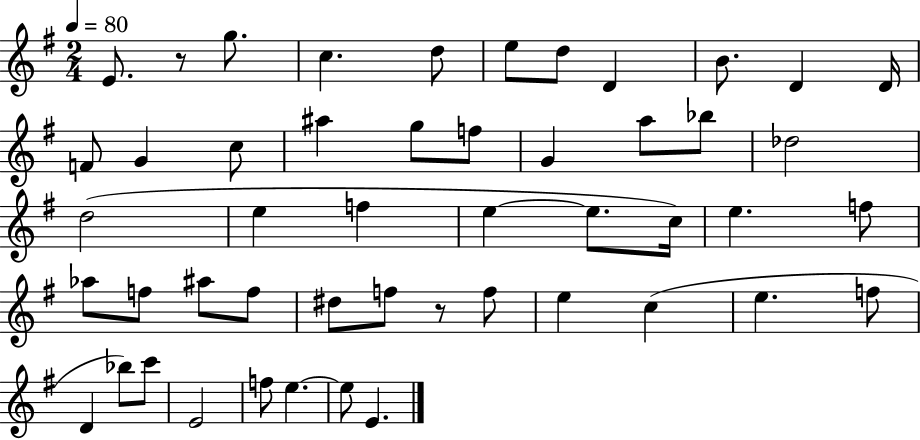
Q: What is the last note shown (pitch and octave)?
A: E4